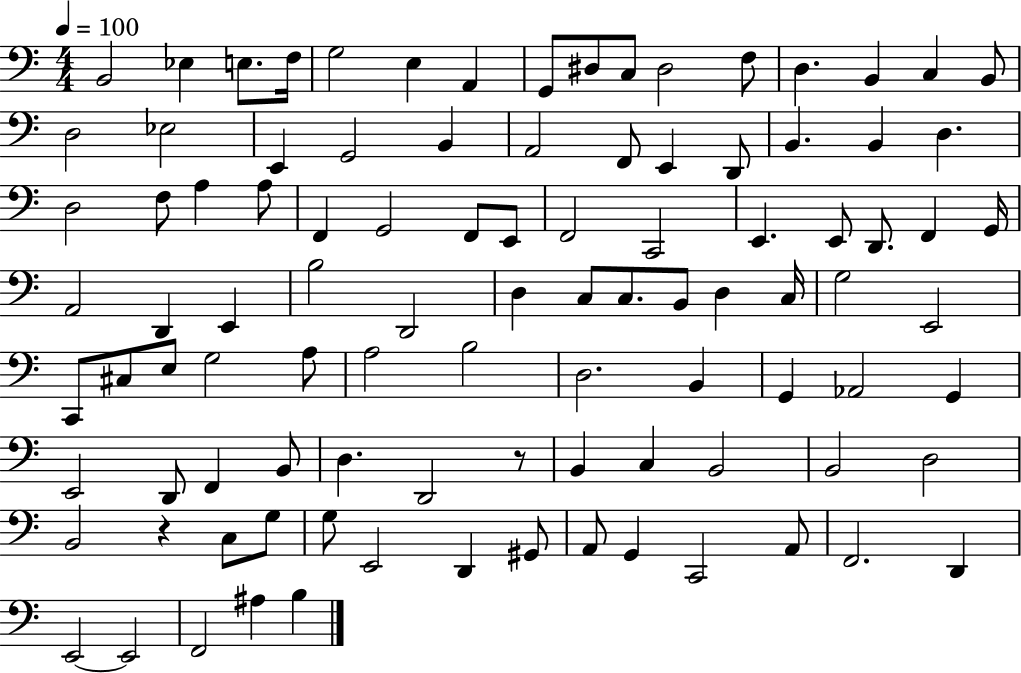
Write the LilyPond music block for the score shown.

{
  \clef bass
  \numericTimeSignature
  \time 4/4
  \key c \major
  \tempo 4 = 100
  b,2 ees4 e8. f16 | g2 e4 a,4 | g,8 dis8 c8 dis2 f8 | d4. b,4 c4 b,8 | \break d2 ees2 | e,4 g,2 b,4 | a,2 f,8 e,4 d,8 | b,4. b,4 d4. | \break d2 f8 a4 a8 | f,4 g,2 f,8 e,8 | f,2 c,2 | e,4. e,8 d,8. f,4 g,16 | \break a,2 d,4 e,4 | b2 d,2 | d4 c8 c8. b,8 d4 c16 | g2 e,2 | \break c,8 cis8 e8 g2 a8 | a2 b2 | d2. b,4 | g,4 aes,2 g,4 | \break e,2 d,8 f,4 b,8 | d4. d,2 r8 | b,4 c4 b,2 | b,2 d2 | \break b,2 r4 c8 g8 | g8 e,2 d,4 gis,8 | a,8 g,4 c,2 a,8 | f,2. d,4 | \break e,2~ e,2 | f,2 ais4 b4 | \bar "|."
}